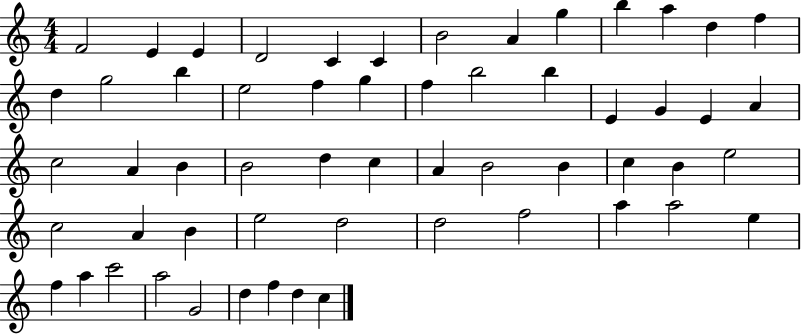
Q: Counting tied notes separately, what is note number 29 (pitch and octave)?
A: B4